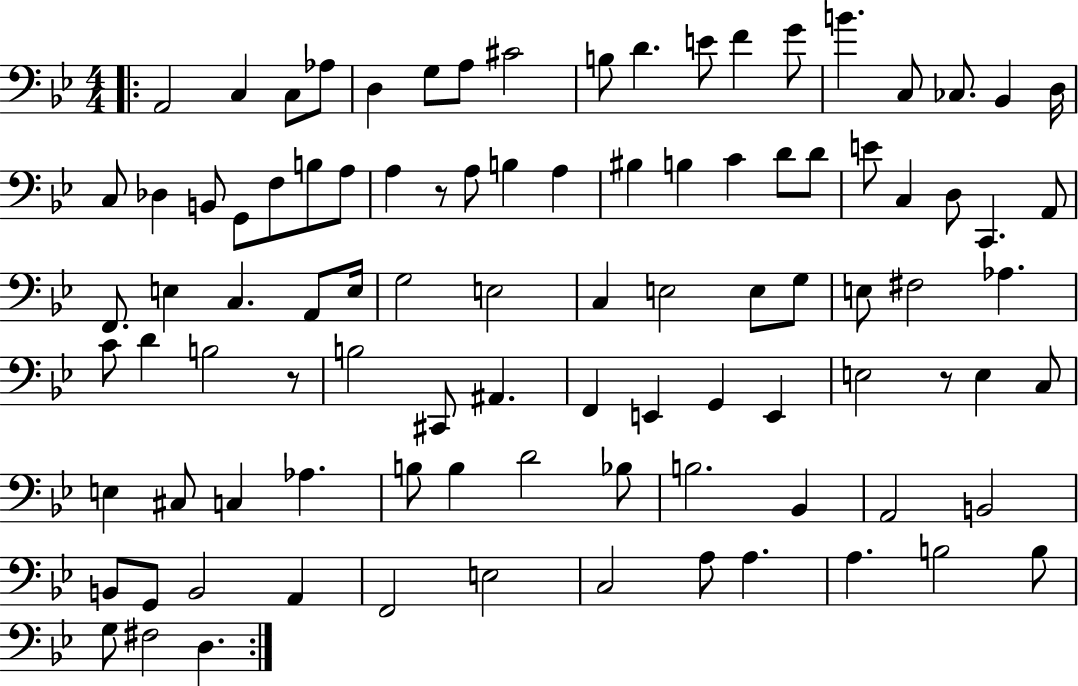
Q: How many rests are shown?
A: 3